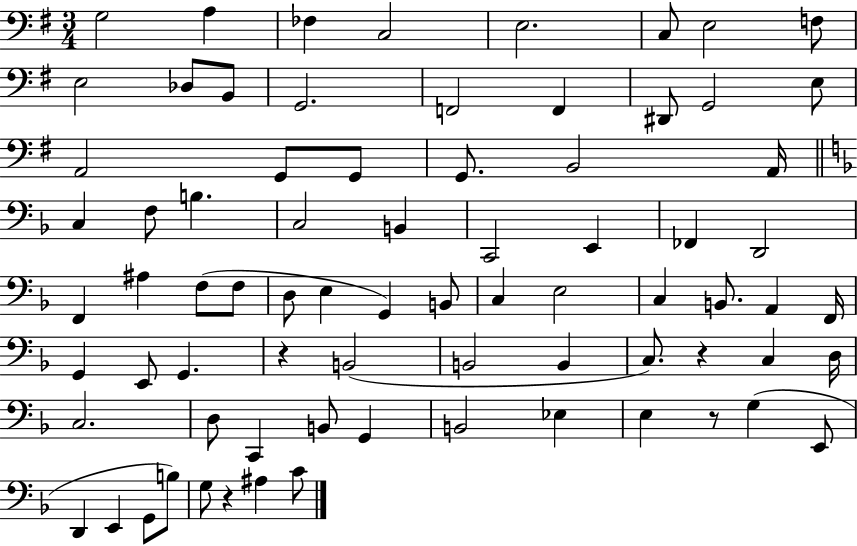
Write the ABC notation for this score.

X:1
T:
M:3/4
L:1/8
K:G clef=bass
G,4 A,2 | _F,2 C,4 | E,6 | C, E,4 =F, |
E,4 _D, B,, | G,,6 | =F,,4 =F,,2 | ^D,, G,,4 E, |
A,,4 G,, G,, | G,,3/2 B,,4 A,,/2 ||
K:F clef=bass
C,2 F, =B,3 | C,4 =B,,2 | C,,4 E,,2 | _F,,2 D,,4 |
F,,2 ^A,2 (F, F, | D, E,2 G,,2) =B,, | C,2 E,4 | C,2 =B,,3/2 A,,2 F,,/2 |
G,,2 E,, G,,3 | z2 (=B,,4 | =B,,4 =B,,2 | C,3/2) z2 C,2 D,/2 |
C,6 | D, C,,2 =B,, G,,2 | =B,,4 _E,2 | E,2 z (G,2 E,, |
D,,2 E,,2 G,, =B,) | G, z2 ^A,2 C |]